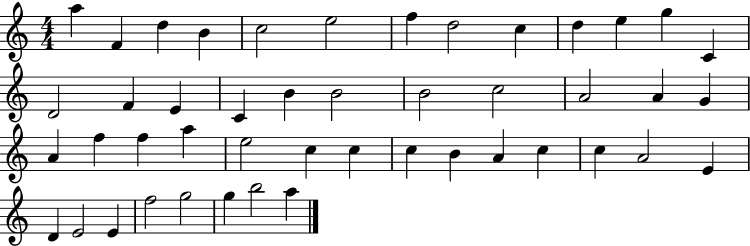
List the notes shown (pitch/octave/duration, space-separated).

A5/q F4/q D5/q B4/q C5/h E5/h F5/q D5/h C5/q D5/q E5/q G5/q C4/q D4/h F4/q E4/q C4/q B4/q B4/h B4/h C5/h A4/h A4/q G4/q A4/q F5/q F5/q A5/q E5/h C5/q C5/q C5/q B4/q A4/q C5/q C5/q A4/h E4/q D4/q E4/h E4/q F5/h G5/h G5/q B5/h A5/q